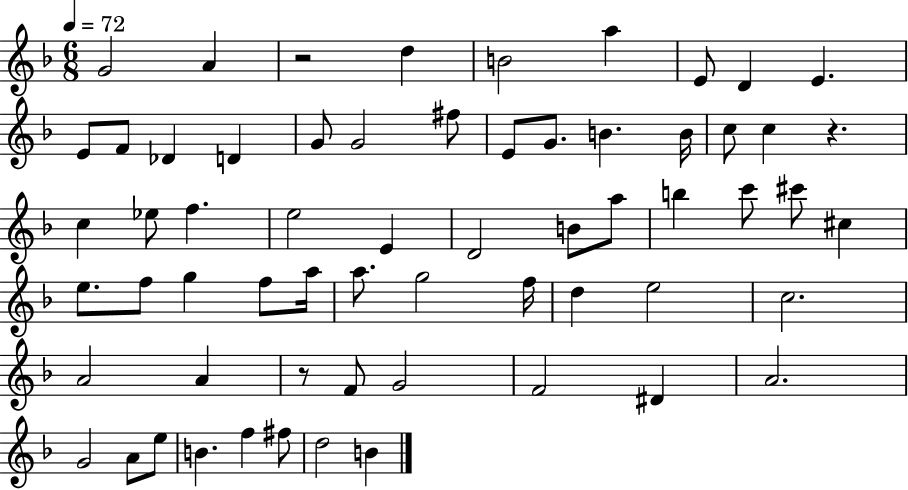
X:1
T:
M:6/8
L:1/8
Q:1/4=72
K:F
G4 A2 | z4 d2 | =B4 a2 | E D2 E3 |
E F _D2 =D2 | G G4 ^f | E G3/2 =B3 =B/2 | c c2 z3 |
c2 _e f3 | e4 E2 | D4 =B a | =b2 c' ^c' ^c2 |
e3/2 f g2 f a/2 | a3/2 g4 f/2 | d2 e4 | c6 |
A4 A2 | z F G4 | F4 ^D2 | A6 |
G4 A e | =B3 f2 ^f | d4 =B2 |]